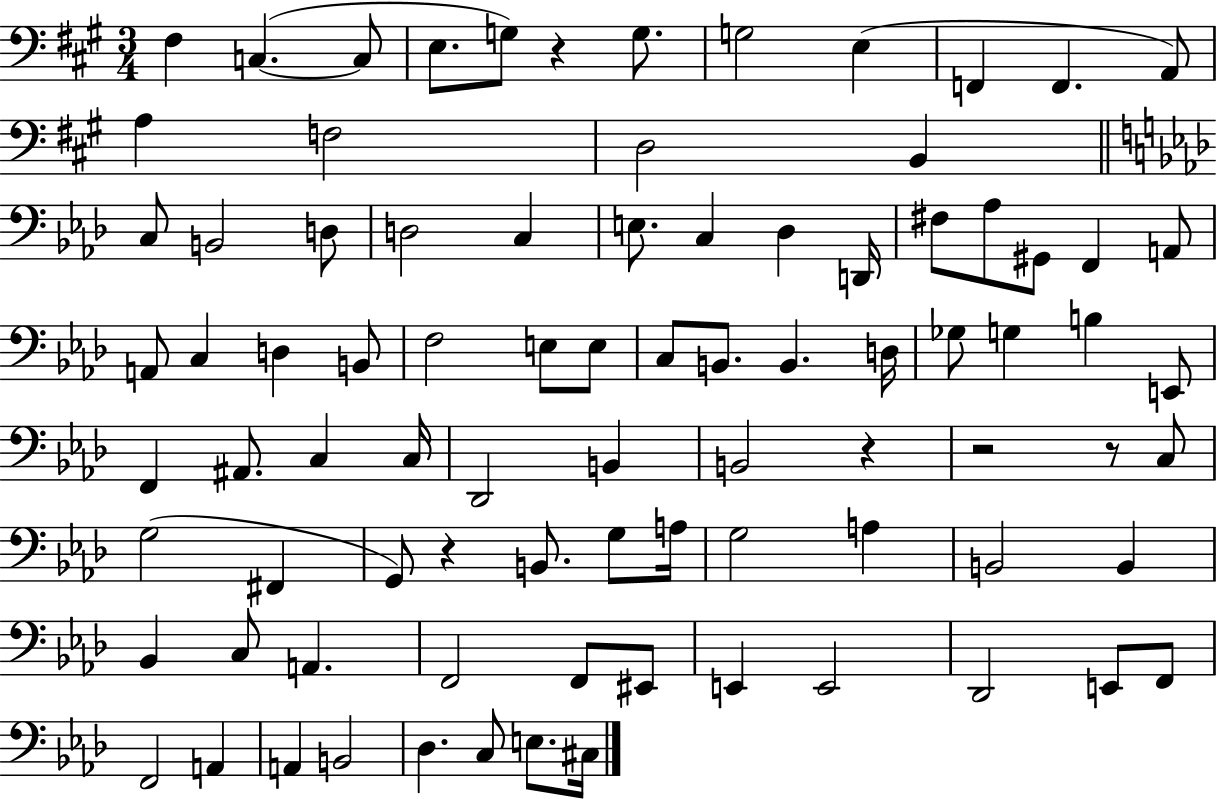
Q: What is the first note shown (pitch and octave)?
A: F#3